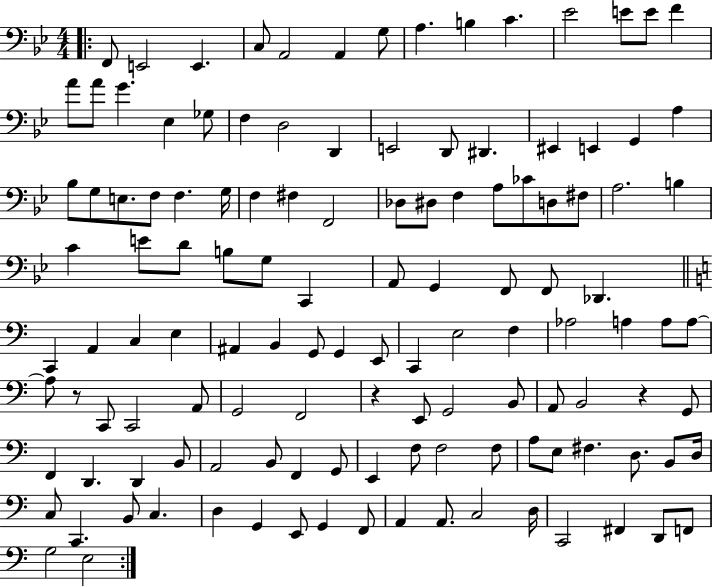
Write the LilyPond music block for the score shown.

{
  \clef bass
  \numericTimeSignature
  \time 4/4
  \key bes \major
  \repeat volta 2 { \bar ".|:" f,8 e,2 e,4. | c8 a,2 a,4 g8 | a4. b4 c'4. | ees'2 e'8 e'8 f'4 | \break a'8 a'8 g'4. ees4 ges8 | f4 d2 d,4 | e,2 d,8 dis,4. | eis,4 e,4 g,4 a4 | \break bes8 g8 e8. f8 f4. g16 | f4 fis4 f,2 | des8 dis8 f4 a8 ces'8 d8 fis8 | a2. b4 | \break c'4 e'8 d'8 b8 g8 c,4 | a,8 g,4 f,8 f,8 des,4. | \bar "||" \break \key c \major c,4 a,4 c4 e4 | ais,4 b,4 g,8 g,4 e,8 | c,4 e2 f4 | aes2 a4 a8 a8~ | \break a8 r8 c,8 c,2 a,8 | g,2 f,2 | r4 e,8 g,2 b,8 | a,8 b,2 r4 g,8 | \break f,4 d,4. d,4 b,8 | a,2 b,8 f,4 g,8 | e,4 f8 f2 f8 | a8 e8 fis4. d8. b,8 d16 | \break c8 c,4. b,8 c4. | d4 g,4 e,8 g,4 f,8 | a,4 a,8. c2 d16 | c,2 fis,4 d,8 f,8 | \break g2 e2 | }
}